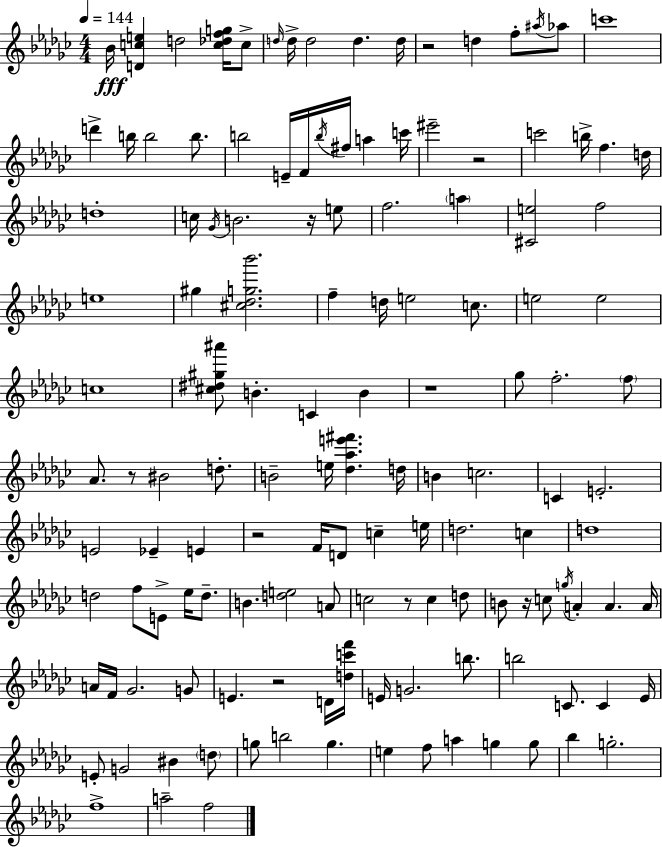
Bb4/s [D4,C5,E5]/q D5/h [C5,Db5,F5,G5]/s C5/e {D5/s} D5/s D5/h D5/q. D5/s R/h D5/q F5/e {A#5/s} Ab5/e C6/w D6/q B5/s B5/h B5/e. B5/h E4/s F4/s {B5/s} F#5/s A5/q C6/s E#6/h R/h C6/h B5/s F5/q. D5/s D5/w C5/s {Gb4/s} B4/h. R/s E5/e F5/h. A5/q [C#4,E5]/h F5/h E5/w G#5/q [C#5,Db5,G5,Bb6]/h. F5/q D5/s E5/h C5/e. E5/h E5/h C5/w [C#5,D#5,G#5,A#6]/e B4/q. C4/q B4/q R/w Gb5/e F5/h. F5/e Ab4/e. R/e B#4/h D5/e. B4/h E5/s [Db5,Ab5,E6,F#6]/q. D5/s B4/q C5/h. C4/q E4/h. E4/h Eb4/q E4/q R/h F4/s D4/e C5/q E5/s D5/h. C5/q D5/w D5/h F5/e E4/e Eb5/s D5/e. B4/q. [D5,E5]/h A4/e C5/h R/e C5/q D5/e B4/e R/s C5/e {G5/s} A4/q A4/q. A4/s A4/s F4/s Gb4/h. G4/e E4/q. R/h D4/s [D5,C6,F6]/s E4/s G4/h. B5/e. B5/h C4/e. C4/q Eb4/s E4/e G4/h B#4/q D5/e G5/e B5/h G5/q. E5/q F5/e A5/q G5/q G5/e Bb5/q G5/h. F5/w A5/h F5/h